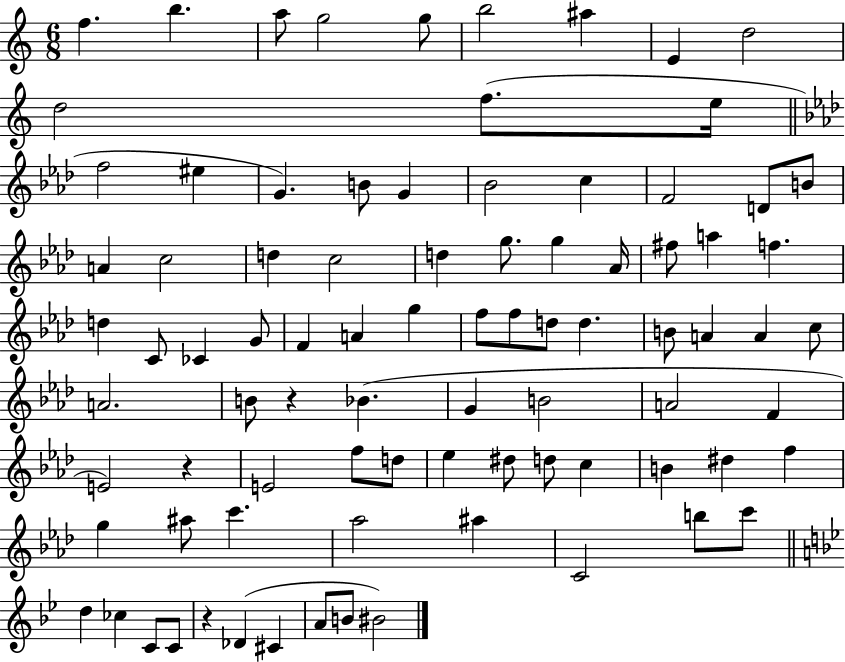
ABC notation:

X:1
T:
M:6/8
L:1/8
K:C
f3 b3 | a g4 g | b4 ^a2 | E2 d4 |
d4 (f3/2 e/2 ||
K:Ab
f4 ^e2 | G3) =B G2 | B4 c2 | F4 =D =B |
=A2 c4 | =d2 c4 | =d2 g3/2 g2 A/2 | ^f =a2 =f3 |
=d2 C _C2 G | F2 =A2 g2 | f f =d =d3 | =B =A2 =A2 c |
=A6 | =B z2 (_B3 | G2 =B4 | =A4 F2 |
=E4) z2 | =E4 f =d | e2 ^d =d c2 | =B2 ^d2 f2 |
g2 ^a c'3 | a4 ^a2 | C4 =b c' ||
K:Gm
d2 _c2 =C =C | z2 (_D2 ^C2 | A =B ^B4) |]